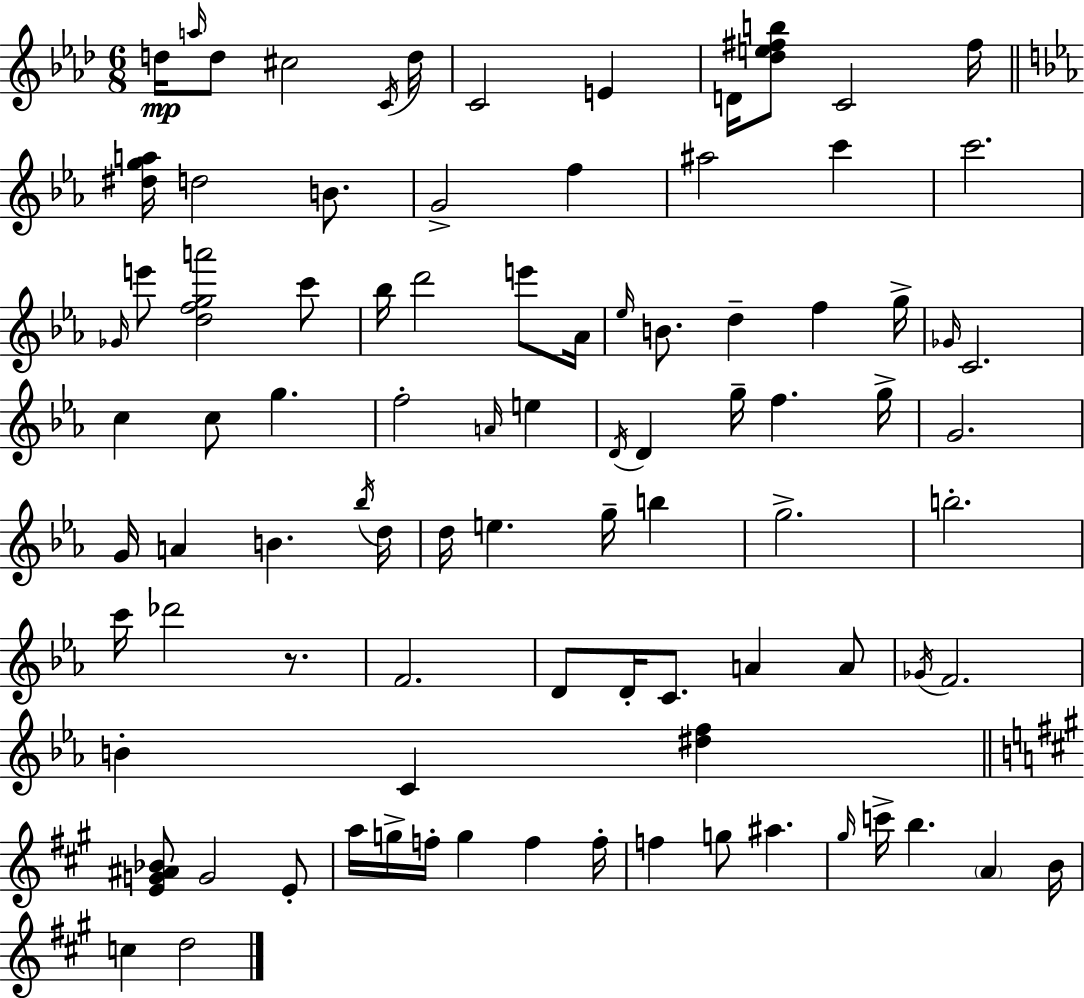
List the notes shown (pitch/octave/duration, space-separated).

D5/s {A5/s} D5/e C#5/h {C4/s} D5/s C4/h E4/q D4/s [Db5,E5,F#5,B5]/e C4/h F#5/s [D#5,G5,A5]/s D5/h B4/e. G4/h F5/q A#5/h C6/q C6/h. {Gb4/s} E6/e [D5,F5,G5,A6]/h C6/e Bb5/s D6/h E6/e Ab4/s {Eb5/s} B4/e. D5/q F5/q G5/s {Gb4/s} C4/h. C5/q C5/e G5/q. F5/h {A4/s} E5/q {D4/s} D4/q G5/s F5/q. G5/s G4/h. G4/s A4/q B4/q. {Bb5/s} D5/s D5/s E5/q. G5/s B5/q G5/h. B5/h. C6/s Db6/h R/e. F4/h. D4/e D4/s C4/e. A4/q A4/e {Gb4/s} F4/h. B4/q C4/q [D#5,F5]/q [E4,G4,A#4,Bb4]/e G4/h E4/e A5/s G5/s F5/s G5/q F5/q F5/s F5/q G5/e A#5/q. {G#5/s} C6/s B5/q. A4/q B4/s C5/q D5/h